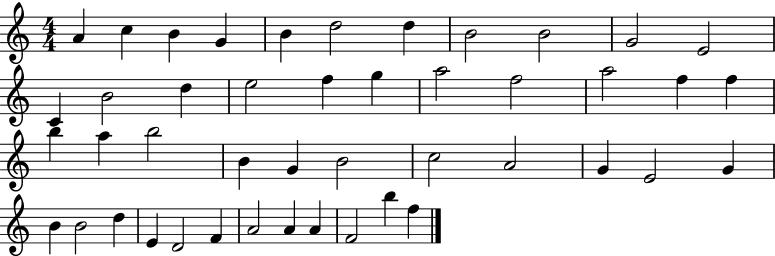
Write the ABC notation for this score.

X:1
T:
M:4/4
L:1/8
K:C
A2 c2 B2 G2 | B2 d4 d2 | B4 B4 | G4 E4 |
C2 B4 d2 | e4 f2 g2 | a4 f4 | a4 f2 f2 |
b2 a2 b4 | B2 G2 B4 | c4 A4 | G2 E4 G2 |
B2 B4 d2 | E2 D4 F2 | A4 A2 A2 | F4 b2 f2 |]